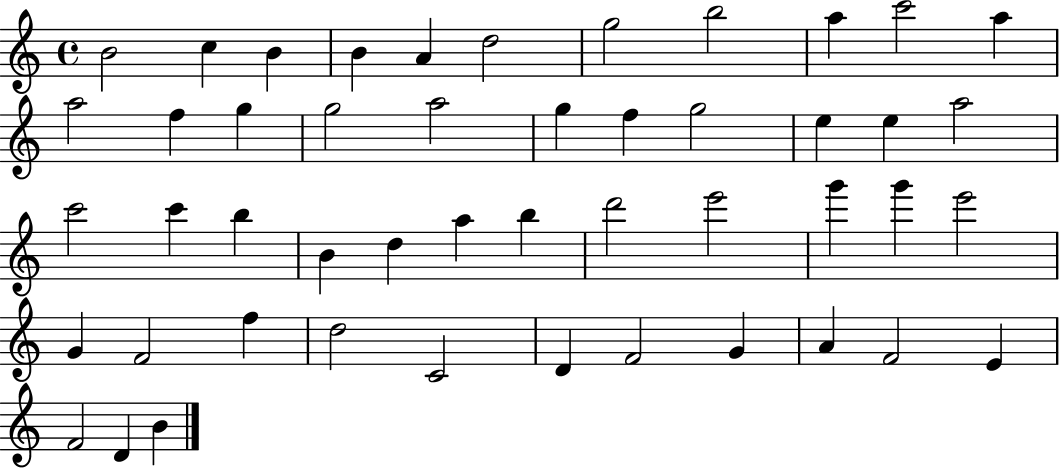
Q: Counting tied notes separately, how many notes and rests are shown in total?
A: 48